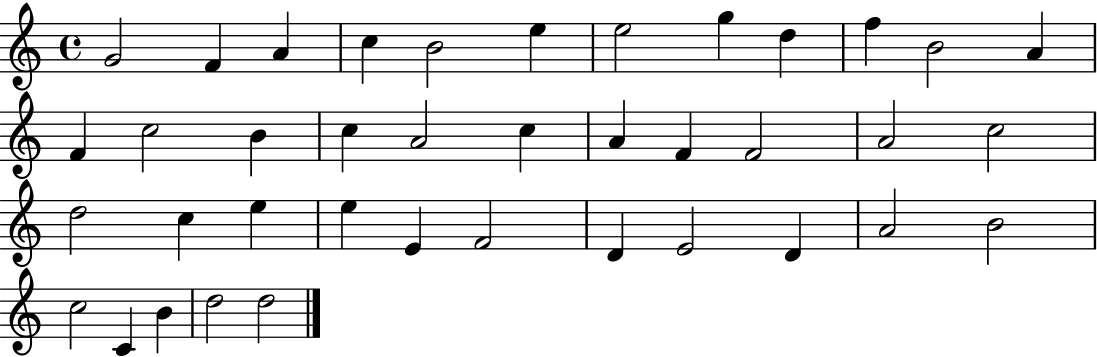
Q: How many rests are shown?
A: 0